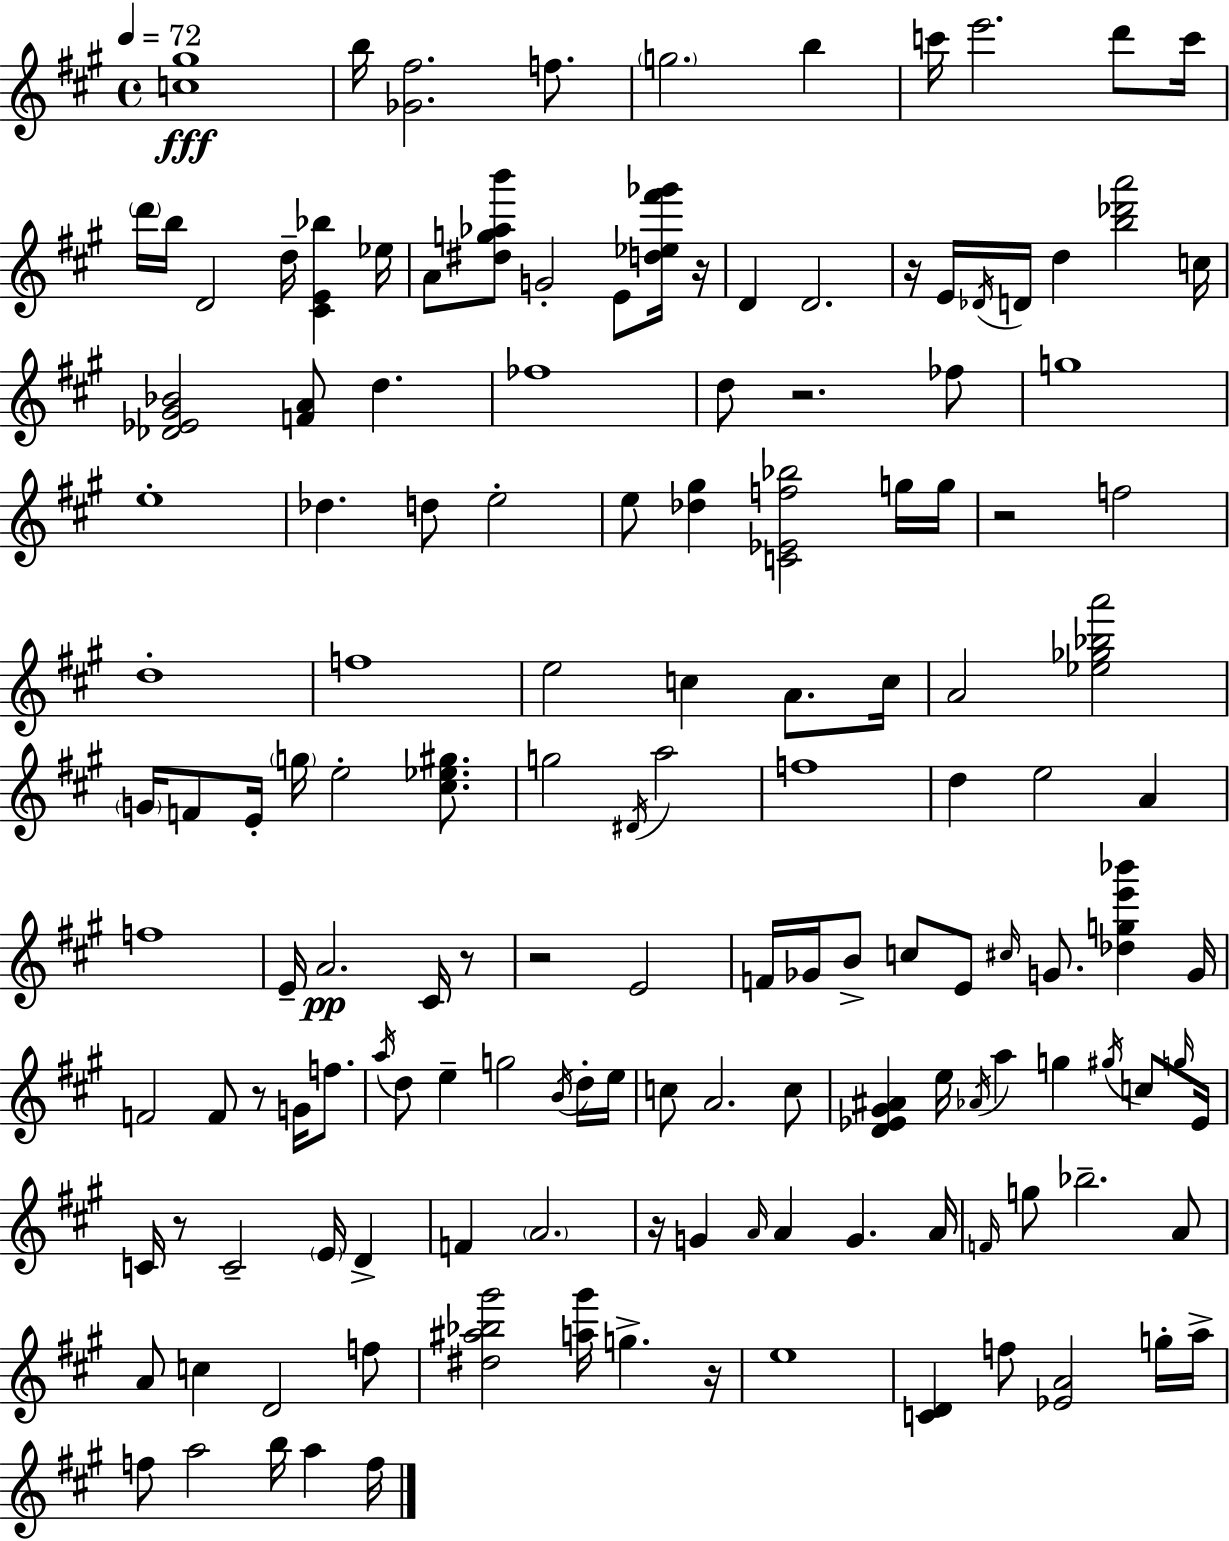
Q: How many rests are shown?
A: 10